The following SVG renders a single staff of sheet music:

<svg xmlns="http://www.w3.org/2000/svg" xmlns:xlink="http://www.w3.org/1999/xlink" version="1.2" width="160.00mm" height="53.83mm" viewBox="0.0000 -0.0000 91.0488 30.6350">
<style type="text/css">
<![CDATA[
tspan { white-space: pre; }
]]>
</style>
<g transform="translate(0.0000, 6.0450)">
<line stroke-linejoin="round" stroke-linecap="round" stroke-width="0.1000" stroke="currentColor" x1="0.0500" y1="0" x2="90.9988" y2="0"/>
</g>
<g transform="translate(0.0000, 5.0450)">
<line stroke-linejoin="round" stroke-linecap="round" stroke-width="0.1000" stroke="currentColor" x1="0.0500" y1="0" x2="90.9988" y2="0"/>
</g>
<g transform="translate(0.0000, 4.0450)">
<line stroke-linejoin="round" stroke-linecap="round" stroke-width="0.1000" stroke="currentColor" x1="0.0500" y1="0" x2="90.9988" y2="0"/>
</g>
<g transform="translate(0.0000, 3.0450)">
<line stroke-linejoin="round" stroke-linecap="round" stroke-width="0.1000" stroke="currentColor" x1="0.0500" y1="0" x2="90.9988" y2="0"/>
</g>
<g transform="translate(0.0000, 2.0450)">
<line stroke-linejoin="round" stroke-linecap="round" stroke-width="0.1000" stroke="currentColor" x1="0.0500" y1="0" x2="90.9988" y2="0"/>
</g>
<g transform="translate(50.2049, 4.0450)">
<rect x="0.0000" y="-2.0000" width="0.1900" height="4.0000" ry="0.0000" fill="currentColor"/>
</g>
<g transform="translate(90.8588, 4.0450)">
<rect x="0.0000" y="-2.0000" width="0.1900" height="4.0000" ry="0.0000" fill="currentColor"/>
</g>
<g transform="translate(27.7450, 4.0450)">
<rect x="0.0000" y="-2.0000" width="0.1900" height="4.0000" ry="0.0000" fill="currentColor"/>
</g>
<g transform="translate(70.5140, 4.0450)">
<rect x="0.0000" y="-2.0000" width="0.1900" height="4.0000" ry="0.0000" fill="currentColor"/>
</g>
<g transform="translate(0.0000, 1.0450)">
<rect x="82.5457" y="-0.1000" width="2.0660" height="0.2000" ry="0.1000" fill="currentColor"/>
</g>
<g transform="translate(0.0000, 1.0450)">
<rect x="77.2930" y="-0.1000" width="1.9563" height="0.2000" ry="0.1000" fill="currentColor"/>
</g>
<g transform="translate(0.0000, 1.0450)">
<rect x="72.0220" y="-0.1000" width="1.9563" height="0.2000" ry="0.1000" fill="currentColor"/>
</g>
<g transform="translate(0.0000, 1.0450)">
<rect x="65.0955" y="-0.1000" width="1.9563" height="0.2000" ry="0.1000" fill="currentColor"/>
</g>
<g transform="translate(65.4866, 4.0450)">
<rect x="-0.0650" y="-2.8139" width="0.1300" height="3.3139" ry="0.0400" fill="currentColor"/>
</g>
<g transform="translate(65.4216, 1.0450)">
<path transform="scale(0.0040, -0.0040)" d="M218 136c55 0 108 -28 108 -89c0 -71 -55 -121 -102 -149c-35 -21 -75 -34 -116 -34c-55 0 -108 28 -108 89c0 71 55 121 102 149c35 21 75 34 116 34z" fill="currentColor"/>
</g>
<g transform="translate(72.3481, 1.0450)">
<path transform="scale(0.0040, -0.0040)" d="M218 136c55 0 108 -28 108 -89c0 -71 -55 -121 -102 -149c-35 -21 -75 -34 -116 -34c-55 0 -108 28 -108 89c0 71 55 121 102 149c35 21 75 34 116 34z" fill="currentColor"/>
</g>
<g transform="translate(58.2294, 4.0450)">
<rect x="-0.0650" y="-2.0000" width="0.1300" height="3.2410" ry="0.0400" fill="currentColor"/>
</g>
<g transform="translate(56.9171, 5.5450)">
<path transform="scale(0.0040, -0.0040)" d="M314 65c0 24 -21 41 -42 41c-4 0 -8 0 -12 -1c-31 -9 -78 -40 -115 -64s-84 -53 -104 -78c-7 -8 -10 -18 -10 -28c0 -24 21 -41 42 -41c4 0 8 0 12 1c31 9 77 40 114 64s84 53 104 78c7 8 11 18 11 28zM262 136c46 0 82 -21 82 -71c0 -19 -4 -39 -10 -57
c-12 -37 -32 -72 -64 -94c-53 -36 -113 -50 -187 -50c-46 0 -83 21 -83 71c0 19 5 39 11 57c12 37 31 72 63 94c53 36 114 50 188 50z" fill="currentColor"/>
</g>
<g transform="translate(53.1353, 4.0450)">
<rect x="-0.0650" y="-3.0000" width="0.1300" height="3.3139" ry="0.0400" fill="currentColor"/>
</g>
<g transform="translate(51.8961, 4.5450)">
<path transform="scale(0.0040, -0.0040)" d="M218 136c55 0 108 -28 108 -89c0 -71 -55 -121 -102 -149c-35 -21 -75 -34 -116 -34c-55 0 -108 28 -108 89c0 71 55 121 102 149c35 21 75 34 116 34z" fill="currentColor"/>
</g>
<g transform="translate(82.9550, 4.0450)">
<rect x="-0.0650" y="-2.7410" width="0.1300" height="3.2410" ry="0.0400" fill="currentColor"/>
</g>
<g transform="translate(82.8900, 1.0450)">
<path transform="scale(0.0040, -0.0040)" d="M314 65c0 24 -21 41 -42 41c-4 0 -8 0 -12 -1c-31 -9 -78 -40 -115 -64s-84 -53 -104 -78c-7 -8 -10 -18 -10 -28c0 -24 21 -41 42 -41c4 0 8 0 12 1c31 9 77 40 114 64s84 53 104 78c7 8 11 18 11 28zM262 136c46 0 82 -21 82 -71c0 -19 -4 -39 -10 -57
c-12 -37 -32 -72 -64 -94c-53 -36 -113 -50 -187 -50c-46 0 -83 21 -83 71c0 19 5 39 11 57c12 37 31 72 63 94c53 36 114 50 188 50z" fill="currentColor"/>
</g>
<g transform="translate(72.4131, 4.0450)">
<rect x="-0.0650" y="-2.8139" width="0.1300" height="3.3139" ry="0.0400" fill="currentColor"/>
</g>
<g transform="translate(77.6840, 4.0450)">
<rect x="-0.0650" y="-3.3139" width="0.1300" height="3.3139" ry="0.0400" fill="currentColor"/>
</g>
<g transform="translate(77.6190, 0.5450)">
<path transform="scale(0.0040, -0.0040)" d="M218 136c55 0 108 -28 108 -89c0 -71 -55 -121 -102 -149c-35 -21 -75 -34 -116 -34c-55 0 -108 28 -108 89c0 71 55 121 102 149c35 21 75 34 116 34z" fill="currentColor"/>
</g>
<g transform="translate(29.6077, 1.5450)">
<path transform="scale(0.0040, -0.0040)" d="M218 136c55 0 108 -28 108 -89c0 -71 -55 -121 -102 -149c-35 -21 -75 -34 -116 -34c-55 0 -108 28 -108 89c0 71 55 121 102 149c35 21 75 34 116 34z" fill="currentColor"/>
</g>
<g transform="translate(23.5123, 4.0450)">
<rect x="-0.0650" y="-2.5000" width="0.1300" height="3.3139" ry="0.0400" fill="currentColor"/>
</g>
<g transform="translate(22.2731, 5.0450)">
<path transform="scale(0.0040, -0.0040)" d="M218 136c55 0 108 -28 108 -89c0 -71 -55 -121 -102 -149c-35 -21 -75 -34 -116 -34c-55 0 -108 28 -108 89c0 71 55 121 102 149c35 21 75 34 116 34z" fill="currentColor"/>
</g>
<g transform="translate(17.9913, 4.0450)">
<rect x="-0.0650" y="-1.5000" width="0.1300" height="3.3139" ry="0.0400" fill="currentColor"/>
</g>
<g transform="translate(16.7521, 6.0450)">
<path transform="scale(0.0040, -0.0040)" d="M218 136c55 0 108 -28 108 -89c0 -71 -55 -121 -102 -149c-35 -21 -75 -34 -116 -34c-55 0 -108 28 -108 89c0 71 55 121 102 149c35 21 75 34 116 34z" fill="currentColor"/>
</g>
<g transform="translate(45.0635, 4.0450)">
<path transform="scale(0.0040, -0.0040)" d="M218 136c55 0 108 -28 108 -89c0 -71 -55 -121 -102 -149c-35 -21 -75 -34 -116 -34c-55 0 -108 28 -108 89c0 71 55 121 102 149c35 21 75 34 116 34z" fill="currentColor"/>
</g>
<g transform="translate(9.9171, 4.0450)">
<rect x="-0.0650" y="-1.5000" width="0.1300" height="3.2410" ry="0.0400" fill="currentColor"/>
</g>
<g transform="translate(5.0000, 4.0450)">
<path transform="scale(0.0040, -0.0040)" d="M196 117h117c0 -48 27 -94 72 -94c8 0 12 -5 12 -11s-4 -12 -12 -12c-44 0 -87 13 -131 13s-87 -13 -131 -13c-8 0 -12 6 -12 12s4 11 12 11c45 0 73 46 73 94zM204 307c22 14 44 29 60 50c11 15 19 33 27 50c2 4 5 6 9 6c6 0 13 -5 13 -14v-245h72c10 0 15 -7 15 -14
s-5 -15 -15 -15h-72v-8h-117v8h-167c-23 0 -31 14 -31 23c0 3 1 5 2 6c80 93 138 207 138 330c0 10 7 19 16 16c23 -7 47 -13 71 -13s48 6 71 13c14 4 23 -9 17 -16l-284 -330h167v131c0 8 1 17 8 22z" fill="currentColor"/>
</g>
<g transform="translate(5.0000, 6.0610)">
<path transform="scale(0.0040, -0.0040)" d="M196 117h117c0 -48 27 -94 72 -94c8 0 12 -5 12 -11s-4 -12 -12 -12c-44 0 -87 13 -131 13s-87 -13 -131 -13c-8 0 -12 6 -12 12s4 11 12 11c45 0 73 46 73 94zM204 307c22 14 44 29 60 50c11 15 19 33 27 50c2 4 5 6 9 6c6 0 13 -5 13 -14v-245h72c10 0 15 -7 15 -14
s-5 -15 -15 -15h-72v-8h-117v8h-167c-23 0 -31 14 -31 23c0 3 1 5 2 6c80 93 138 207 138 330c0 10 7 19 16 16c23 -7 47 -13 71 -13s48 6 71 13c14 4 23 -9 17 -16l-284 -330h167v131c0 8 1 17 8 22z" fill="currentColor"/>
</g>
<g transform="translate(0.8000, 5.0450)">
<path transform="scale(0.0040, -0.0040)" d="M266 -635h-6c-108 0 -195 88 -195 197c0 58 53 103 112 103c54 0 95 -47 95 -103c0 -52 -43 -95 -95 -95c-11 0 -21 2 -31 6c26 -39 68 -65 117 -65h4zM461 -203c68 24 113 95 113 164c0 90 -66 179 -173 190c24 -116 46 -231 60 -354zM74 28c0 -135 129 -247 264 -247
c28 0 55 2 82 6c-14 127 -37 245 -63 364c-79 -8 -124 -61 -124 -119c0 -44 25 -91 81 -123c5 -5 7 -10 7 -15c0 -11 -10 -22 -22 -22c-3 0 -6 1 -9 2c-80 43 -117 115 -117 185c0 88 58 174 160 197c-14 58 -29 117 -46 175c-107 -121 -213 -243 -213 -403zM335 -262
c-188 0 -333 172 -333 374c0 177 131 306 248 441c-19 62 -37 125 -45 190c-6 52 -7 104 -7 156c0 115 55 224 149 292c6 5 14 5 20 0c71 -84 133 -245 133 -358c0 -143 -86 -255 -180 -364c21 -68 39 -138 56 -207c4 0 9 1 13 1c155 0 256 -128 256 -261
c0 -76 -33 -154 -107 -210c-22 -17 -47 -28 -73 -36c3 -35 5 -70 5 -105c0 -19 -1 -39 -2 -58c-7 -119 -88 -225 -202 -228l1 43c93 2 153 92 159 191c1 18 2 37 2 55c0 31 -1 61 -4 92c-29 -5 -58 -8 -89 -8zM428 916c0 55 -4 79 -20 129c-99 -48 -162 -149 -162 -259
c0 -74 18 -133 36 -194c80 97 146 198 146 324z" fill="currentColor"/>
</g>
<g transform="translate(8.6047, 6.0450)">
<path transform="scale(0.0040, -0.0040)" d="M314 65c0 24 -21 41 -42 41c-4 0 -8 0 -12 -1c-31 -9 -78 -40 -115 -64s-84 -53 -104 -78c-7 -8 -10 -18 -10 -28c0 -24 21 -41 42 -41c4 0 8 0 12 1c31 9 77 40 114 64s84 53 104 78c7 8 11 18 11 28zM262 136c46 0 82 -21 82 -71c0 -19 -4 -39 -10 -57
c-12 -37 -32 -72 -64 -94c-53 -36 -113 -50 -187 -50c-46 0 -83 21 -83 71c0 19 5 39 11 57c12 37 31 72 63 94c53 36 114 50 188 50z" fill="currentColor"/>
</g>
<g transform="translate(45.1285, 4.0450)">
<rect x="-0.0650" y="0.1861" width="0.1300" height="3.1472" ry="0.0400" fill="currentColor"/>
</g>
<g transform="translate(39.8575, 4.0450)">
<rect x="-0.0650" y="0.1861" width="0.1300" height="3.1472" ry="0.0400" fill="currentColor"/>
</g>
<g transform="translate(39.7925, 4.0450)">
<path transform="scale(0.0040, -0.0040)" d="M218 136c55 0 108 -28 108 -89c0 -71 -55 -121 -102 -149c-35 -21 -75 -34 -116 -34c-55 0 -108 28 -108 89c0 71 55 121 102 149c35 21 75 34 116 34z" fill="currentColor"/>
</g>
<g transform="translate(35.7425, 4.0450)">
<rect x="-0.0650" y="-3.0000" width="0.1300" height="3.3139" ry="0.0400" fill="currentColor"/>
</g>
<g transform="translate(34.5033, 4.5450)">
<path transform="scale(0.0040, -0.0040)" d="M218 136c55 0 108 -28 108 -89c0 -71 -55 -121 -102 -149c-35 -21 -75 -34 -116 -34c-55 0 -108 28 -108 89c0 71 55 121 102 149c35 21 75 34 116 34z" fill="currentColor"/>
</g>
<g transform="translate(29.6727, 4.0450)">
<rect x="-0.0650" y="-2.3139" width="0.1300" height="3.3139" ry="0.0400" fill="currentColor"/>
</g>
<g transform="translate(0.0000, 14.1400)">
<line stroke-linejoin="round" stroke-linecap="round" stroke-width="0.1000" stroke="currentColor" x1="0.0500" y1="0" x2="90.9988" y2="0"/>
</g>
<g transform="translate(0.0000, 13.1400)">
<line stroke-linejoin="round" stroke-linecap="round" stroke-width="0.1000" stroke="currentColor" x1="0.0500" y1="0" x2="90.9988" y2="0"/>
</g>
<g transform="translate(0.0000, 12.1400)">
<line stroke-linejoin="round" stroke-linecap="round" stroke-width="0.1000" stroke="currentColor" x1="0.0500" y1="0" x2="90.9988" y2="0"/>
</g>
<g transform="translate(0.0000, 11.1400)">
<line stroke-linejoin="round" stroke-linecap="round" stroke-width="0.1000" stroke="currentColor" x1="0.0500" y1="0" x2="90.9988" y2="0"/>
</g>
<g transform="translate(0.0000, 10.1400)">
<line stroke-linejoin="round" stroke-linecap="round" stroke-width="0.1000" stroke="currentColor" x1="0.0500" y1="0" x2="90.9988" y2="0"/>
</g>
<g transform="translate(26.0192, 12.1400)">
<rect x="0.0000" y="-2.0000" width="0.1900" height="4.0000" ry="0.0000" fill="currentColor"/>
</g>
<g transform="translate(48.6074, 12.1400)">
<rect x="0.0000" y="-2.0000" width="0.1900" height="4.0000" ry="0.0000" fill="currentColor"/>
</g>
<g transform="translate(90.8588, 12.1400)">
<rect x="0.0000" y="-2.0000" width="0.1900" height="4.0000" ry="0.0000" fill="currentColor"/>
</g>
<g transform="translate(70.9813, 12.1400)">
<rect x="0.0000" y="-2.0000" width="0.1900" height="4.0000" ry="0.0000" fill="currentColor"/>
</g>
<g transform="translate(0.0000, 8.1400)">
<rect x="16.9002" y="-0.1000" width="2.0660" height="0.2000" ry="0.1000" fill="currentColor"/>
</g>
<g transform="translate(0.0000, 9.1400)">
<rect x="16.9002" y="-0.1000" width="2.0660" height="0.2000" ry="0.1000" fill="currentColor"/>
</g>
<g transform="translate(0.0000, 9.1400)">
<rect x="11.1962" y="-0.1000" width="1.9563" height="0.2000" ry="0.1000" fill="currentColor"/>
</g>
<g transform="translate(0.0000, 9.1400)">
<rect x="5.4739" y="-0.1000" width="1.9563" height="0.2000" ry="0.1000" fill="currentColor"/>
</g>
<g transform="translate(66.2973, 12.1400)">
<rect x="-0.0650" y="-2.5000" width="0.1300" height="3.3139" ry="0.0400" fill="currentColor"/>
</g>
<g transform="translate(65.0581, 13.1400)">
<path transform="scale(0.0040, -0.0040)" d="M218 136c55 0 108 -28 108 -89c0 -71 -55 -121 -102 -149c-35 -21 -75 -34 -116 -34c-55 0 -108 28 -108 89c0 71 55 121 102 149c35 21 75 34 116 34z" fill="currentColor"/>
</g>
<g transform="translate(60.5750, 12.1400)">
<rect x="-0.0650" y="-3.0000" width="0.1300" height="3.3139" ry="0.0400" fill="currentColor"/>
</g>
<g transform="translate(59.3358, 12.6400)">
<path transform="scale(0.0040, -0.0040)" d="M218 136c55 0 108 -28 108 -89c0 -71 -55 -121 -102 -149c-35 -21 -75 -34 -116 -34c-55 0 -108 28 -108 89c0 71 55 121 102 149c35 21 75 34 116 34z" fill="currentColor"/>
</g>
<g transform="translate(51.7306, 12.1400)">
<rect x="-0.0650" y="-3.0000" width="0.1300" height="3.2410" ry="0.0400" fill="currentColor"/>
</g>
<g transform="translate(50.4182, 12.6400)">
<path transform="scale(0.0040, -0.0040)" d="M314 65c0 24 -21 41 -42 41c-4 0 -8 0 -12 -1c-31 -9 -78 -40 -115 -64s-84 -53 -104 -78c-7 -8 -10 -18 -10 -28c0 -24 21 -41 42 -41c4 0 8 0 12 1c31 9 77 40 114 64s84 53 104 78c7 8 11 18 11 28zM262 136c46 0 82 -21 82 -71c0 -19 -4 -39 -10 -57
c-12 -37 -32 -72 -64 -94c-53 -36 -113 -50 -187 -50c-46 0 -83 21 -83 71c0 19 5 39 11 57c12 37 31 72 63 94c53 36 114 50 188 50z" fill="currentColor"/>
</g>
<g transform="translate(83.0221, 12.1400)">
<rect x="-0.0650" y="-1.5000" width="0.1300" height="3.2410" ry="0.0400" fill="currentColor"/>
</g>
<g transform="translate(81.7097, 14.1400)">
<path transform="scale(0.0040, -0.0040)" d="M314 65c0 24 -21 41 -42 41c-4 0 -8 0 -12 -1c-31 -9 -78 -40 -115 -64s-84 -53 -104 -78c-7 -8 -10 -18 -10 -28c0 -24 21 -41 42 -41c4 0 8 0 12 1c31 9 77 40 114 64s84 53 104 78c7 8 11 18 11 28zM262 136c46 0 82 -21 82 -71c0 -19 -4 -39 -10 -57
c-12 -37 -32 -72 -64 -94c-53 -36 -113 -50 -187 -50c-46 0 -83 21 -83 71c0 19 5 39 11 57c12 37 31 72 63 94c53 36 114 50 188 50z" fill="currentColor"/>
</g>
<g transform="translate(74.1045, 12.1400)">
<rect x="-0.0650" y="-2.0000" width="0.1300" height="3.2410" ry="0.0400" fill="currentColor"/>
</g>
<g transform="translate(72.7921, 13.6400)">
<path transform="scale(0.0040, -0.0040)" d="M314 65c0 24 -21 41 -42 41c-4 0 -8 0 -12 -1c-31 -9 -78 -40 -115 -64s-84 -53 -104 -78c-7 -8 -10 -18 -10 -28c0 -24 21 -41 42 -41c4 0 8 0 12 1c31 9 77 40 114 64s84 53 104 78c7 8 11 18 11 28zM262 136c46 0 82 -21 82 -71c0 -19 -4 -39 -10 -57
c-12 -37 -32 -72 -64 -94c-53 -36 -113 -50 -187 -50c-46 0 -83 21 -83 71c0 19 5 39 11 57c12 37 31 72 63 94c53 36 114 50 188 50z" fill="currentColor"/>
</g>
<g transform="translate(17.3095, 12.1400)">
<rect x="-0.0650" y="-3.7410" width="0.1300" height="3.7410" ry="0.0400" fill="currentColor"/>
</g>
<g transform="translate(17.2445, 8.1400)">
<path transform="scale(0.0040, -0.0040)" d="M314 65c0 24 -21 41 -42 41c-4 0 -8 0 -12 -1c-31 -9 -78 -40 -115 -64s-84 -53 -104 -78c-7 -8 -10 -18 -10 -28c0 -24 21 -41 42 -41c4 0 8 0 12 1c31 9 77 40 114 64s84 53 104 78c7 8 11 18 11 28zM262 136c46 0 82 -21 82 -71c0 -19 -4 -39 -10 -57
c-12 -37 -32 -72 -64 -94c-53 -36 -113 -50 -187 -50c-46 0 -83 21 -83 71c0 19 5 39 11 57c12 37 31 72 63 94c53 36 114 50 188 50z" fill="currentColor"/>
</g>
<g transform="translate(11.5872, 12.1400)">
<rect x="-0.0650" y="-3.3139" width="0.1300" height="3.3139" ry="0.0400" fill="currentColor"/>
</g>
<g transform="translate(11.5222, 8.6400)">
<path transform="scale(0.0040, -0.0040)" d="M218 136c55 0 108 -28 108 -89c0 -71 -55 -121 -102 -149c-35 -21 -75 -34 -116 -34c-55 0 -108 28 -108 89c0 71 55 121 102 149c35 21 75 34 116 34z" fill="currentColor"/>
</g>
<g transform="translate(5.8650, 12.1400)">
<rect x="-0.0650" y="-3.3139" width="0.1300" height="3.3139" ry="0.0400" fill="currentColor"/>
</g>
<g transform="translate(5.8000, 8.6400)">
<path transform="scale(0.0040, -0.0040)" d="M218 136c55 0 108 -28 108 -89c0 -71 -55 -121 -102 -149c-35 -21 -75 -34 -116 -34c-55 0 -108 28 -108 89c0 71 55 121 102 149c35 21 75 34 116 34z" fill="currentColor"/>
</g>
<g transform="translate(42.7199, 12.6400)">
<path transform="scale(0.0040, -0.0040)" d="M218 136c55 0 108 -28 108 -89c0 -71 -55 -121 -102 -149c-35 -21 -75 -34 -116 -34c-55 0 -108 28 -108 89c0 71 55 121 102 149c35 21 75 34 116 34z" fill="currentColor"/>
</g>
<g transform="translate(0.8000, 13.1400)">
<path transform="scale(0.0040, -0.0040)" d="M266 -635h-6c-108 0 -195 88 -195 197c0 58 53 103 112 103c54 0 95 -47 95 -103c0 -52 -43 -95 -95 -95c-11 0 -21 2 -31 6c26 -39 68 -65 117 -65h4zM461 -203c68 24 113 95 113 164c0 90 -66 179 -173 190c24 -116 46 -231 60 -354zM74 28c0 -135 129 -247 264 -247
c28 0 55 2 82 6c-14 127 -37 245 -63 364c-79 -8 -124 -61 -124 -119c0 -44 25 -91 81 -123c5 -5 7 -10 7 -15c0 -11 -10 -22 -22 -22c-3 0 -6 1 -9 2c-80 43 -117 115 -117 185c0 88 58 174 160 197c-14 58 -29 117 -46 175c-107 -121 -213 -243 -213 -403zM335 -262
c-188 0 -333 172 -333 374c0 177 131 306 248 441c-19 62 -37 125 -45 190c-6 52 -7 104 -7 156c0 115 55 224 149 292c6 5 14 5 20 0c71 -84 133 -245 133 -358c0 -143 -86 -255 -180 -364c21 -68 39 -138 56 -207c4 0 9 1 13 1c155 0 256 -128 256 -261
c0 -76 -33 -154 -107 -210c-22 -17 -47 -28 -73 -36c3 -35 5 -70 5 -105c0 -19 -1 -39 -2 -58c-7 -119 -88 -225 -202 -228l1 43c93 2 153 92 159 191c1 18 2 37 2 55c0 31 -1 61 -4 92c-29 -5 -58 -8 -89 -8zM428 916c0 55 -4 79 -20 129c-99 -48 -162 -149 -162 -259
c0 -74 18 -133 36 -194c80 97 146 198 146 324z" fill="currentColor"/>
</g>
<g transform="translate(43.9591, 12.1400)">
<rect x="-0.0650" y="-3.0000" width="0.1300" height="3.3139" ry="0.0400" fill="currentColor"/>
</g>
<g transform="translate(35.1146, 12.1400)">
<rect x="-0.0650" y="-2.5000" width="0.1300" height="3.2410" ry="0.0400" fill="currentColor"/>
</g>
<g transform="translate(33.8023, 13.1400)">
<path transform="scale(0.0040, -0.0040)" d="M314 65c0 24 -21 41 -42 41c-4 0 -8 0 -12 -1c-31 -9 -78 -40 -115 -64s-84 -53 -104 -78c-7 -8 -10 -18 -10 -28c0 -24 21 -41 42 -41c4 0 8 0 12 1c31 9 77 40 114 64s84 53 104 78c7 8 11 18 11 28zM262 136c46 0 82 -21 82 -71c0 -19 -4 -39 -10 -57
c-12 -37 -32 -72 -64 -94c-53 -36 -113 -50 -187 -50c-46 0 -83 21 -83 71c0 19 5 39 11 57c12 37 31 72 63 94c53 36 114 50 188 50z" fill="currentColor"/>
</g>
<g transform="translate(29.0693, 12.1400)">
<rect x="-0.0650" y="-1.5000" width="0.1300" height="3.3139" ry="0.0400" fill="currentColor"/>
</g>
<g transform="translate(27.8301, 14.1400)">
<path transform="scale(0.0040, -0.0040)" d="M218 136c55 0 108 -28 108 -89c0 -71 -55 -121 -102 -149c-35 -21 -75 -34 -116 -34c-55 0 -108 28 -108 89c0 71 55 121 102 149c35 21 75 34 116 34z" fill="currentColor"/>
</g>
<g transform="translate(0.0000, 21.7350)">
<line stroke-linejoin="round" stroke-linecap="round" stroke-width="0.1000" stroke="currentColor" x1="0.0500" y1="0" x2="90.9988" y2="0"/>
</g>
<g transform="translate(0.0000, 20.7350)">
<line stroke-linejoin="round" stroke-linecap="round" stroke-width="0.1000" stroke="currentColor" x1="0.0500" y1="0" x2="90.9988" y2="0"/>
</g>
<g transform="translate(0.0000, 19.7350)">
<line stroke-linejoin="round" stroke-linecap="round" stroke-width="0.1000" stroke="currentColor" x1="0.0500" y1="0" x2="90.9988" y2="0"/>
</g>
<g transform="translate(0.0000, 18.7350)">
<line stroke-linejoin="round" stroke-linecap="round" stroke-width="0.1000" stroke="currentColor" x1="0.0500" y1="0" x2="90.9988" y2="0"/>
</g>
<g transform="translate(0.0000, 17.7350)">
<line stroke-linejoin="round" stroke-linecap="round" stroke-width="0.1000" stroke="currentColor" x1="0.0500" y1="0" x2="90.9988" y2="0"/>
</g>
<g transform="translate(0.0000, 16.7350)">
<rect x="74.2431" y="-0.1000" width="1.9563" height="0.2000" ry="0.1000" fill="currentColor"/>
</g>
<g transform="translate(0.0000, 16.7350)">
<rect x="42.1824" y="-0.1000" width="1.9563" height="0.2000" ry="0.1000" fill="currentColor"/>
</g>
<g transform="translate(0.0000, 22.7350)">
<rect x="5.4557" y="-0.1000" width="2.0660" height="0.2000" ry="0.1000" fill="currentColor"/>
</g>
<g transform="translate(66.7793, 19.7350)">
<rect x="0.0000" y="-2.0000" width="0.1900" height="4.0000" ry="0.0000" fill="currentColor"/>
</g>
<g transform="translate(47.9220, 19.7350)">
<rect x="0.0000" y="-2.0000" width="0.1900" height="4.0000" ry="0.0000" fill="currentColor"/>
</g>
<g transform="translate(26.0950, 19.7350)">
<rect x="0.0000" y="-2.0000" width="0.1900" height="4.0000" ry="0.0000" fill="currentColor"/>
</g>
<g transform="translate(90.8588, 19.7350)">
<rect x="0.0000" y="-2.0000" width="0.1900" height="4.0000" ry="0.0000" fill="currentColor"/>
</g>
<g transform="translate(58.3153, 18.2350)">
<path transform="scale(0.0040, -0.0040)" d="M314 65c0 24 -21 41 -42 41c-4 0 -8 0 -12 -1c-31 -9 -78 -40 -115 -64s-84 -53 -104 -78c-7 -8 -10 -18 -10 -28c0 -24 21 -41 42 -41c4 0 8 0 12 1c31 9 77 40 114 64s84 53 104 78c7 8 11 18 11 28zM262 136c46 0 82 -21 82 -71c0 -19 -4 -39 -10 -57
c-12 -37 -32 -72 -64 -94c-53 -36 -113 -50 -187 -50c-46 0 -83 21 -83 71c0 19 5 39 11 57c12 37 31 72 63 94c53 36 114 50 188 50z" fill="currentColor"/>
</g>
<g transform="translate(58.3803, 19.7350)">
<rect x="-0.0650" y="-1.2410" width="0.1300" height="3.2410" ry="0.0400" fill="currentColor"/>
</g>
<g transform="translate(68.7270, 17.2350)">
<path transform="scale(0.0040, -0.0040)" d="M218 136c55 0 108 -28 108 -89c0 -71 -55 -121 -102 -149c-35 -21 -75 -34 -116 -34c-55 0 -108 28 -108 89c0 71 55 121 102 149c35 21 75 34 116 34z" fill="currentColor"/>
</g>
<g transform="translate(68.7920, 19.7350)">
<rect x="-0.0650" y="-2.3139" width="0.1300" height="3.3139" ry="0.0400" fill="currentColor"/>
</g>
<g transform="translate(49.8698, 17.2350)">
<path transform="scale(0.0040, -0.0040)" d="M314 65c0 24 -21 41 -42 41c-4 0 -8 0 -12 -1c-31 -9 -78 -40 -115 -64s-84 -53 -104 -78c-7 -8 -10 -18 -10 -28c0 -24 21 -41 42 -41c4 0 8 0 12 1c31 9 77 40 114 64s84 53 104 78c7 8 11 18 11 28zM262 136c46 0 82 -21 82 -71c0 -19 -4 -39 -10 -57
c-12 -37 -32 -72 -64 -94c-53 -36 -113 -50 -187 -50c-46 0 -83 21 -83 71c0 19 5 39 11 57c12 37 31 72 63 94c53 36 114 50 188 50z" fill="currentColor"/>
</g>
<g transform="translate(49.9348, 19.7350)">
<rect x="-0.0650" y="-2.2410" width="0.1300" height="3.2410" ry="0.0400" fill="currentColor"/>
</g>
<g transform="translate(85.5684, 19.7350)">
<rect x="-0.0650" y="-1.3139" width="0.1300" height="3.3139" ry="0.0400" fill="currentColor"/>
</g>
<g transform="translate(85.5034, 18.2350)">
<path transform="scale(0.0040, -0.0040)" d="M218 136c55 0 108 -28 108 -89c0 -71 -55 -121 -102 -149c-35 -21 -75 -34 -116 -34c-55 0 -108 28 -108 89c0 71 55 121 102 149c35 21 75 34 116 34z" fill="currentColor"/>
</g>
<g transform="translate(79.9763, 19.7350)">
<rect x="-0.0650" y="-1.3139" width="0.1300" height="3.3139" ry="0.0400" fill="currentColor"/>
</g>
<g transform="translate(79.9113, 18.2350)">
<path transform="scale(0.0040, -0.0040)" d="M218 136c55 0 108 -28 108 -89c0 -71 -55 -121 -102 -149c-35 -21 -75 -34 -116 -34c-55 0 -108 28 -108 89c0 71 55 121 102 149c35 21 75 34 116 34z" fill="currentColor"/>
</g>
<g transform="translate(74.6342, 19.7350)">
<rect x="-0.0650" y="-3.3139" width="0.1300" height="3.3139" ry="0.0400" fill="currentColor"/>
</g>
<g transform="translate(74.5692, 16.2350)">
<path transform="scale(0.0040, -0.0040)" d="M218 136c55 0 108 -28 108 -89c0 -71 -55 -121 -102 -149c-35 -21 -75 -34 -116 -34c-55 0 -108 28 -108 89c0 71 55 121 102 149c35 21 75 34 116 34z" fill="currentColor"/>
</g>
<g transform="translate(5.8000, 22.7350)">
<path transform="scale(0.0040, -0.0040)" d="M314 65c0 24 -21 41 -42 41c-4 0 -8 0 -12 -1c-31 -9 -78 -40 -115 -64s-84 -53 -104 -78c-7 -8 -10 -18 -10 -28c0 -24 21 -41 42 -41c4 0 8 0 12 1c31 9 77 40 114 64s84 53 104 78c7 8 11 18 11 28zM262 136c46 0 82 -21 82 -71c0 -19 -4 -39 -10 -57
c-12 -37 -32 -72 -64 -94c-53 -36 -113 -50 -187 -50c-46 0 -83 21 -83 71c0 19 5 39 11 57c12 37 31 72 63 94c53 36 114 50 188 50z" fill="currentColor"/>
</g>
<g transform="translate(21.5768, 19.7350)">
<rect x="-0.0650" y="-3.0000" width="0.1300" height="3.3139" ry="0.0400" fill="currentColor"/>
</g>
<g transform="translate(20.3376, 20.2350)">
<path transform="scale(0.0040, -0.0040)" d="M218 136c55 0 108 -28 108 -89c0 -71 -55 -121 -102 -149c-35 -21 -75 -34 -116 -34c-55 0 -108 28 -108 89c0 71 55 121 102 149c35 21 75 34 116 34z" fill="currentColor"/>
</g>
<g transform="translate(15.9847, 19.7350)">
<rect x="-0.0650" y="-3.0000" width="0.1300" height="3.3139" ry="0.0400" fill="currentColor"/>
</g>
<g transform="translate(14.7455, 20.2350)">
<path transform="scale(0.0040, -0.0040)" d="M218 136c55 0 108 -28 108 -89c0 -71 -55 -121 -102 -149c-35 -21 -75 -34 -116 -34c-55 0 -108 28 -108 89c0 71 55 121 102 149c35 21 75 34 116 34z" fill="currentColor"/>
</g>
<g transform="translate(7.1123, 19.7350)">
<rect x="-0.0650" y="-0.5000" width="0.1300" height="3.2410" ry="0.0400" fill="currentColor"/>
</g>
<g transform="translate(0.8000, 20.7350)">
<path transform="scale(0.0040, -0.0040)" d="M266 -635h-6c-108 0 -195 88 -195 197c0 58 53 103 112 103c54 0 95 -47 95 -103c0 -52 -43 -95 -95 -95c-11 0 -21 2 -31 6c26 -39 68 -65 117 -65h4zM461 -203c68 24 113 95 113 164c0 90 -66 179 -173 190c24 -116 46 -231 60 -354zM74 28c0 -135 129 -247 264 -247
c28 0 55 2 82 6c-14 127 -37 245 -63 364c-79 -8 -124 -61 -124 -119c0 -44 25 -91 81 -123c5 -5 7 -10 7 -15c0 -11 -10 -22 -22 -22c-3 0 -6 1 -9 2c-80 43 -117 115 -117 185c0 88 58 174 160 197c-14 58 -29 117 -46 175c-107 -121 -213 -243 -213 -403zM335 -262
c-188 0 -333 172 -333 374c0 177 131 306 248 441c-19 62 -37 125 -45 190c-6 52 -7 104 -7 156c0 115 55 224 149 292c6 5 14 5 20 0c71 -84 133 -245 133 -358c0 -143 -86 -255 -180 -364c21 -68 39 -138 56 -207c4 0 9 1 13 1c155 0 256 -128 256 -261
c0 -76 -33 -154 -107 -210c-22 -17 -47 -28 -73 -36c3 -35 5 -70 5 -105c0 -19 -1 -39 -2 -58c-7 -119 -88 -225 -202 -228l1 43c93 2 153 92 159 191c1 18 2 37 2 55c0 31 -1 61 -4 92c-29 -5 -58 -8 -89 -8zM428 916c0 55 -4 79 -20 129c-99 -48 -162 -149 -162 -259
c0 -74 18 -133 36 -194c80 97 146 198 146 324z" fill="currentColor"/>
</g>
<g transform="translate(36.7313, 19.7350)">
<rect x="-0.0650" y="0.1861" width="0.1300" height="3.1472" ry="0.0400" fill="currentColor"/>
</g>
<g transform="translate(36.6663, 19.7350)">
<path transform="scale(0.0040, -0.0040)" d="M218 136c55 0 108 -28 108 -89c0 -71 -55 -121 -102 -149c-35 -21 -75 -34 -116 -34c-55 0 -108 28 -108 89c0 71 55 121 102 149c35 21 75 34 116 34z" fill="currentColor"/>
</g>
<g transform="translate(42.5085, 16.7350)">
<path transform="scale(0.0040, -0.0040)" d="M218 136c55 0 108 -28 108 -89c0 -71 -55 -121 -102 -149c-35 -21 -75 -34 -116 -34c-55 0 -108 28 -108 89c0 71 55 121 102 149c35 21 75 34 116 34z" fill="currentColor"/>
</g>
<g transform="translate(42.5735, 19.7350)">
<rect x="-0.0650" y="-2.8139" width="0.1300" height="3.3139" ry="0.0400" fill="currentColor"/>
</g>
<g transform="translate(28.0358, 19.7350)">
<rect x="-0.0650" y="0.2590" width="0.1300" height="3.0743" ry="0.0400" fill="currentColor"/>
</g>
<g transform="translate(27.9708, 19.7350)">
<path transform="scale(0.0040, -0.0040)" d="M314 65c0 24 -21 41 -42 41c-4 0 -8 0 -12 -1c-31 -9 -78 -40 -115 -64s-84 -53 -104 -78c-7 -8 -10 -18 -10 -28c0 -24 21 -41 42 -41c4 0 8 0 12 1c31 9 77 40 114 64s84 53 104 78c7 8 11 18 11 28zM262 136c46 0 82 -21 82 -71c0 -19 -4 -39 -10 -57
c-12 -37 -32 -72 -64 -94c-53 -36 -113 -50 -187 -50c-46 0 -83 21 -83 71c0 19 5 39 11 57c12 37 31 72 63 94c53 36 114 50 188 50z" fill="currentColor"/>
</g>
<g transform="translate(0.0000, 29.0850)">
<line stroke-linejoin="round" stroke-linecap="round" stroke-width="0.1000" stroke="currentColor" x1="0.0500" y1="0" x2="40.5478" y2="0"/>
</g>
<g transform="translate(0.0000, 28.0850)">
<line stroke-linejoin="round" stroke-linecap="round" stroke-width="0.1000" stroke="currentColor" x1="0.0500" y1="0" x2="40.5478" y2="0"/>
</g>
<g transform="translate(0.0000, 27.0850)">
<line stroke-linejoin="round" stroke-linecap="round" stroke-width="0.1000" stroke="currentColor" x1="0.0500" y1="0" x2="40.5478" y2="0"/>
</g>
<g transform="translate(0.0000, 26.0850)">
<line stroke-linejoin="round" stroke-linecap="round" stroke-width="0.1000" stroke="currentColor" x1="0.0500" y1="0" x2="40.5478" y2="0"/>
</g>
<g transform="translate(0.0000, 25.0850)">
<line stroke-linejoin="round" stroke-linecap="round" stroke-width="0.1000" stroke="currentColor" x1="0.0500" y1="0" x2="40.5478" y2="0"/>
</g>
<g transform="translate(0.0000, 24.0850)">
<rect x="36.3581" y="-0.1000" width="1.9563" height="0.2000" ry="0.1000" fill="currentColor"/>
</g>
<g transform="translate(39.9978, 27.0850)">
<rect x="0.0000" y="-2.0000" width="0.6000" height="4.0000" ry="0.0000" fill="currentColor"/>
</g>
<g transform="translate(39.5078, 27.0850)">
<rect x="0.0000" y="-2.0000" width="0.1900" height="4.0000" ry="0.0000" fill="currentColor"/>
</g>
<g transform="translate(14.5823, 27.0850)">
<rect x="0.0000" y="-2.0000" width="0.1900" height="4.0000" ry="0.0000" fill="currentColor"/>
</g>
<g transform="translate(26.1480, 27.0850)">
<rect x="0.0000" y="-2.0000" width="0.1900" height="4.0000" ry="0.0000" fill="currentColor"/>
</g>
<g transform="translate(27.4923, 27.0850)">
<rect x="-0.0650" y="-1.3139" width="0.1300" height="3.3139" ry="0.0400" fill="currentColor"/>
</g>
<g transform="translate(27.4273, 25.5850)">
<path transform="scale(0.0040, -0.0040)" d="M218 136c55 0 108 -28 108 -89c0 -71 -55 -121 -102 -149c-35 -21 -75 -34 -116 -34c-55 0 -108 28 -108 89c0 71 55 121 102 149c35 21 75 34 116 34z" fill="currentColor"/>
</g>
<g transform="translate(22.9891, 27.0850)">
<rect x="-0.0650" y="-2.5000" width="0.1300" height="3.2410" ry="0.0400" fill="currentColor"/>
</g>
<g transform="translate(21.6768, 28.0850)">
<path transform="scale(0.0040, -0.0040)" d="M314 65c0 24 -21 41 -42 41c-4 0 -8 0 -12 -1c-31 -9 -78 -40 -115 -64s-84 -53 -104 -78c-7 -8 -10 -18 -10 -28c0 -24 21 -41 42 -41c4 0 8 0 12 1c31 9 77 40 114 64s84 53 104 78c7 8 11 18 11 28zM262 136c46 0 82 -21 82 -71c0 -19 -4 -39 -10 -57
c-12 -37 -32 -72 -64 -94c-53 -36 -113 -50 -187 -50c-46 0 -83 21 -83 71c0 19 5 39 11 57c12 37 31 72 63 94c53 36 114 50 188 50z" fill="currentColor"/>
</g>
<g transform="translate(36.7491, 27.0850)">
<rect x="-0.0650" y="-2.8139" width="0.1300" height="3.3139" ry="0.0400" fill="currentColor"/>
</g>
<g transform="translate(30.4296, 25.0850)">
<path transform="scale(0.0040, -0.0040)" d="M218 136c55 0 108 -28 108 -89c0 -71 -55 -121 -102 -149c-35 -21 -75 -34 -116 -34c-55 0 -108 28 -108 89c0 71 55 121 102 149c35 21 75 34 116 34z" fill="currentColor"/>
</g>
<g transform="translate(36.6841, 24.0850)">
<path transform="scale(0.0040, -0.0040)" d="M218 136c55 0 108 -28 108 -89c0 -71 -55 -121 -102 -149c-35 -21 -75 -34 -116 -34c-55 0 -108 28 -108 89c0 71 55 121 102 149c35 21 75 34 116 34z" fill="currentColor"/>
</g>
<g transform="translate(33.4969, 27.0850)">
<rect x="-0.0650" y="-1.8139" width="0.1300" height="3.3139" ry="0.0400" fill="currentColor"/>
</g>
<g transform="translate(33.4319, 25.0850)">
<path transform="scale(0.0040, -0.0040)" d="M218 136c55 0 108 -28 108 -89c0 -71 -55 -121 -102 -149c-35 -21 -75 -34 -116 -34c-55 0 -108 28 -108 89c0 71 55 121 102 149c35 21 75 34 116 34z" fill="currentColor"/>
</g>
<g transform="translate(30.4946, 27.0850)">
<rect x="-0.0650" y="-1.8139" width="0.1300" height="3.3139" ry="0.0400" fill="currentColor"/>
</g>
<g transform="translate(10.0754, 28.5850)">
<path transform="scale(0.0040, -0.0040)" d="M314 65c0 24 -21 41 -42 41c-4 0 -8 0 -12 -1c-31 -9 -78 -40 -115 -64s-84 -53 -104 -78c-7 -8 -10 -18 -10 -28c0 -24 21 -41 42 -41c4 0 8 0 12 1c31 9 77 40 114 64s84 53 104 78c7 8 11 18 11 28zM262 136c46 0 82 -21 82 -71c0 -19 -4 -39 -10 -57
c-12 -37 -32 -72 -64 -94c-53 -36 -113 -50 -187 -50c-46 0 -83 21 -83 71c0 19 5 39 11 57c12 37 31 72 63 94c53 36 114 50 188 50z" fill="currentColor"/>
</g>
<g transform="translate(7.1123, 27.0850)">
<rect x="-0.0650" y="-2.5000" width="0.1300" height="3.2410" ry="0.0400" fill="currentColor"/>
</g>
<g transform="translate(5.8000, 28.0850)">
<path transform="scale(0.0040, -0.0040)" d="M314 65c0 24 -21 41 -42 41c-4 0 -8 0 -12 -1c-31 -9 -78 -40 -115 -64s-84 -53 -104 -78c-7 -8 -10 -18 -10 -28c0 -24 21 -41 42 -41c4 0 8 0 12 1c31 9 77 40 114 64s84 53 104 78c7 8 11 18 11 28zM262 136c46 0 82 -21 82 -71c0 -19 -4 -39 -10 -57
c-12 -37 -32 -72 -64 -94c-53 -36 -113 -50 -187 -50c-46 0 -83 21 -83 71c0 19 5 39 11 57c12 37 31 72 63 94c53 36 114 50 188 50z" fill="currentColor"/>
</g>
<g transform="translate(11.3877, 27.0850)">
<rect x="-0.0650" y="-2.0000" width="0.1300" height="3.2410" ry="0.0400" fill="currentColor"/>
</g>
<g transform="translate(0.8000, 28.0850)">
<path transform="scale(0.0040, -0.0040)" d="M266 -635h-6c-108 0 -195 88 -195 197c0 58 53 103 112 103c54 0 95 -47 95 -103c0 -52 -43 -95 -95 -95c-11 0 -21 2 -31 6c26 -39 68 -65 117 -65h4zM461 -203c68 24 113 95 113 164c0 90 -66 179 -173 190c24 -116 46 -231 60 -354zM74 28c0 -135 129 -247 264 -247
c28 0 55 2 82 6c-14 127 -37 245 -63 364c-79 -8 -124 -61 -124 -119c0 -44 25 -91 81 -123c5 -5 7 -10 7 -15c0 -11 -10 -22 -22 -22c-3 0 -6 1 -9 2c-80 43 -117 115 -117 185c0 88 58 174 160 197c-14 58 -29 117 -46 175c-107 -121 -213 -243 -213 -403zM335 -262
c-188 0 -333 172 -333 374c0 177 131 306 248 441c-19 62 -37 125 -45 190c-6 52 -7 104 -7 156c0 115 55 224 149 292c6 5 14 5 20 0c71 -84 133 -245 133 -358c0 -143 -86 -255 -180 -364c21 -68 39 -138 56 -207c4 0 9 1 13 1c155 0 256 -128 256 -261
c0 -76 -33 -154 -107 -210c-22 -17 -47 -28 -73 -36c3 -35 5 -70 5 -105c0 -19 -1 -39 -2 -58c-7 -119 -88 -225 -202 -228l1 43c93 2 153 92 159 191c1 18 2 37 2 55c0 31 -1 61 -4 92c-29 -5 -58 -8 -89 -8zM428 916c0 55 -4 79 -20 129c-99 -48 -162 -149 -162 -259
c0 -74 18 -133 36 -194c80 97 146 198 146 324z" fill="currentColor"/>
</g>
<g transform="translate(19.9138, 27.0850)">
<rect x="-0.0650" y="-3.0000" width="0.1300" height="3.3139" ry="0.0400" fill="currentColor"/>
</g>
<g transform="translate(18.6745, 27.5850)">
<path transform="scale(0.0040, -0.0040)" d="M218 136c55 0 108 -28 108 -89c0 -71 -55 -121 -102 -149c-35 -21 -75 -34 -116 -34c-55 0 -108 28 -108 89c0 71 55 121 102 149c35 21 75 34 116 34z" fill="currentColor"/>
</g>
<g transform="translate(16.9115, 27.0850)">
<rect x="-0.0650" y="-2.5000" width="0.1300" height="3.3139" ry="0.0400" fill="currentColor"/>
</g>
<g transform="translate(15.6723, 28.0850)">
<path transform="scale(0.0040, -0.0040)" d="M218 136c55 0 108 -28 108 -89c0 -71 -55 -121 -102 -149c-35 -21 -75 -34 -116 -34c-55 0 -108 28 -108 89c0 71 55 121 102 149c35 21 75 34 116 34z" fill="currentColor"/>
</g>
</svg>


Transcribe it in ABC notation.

X:1
T:
M:4/4
L:1/8
K:C
E4 E2 G2 | g2 A2 B2 B2 | A2 F4 a2 | a2 b2 a4 |
b2 b2 c'4 | E2 G4 A2 | A4 A2 G2 | F4 E4 |
C4 A2 A2 | B4 B2 a2 | g4 e4 | g2 b2 e2 e2 |
G4 F4 | G2 A2 G4 | e2 f2 f2 a2 |]